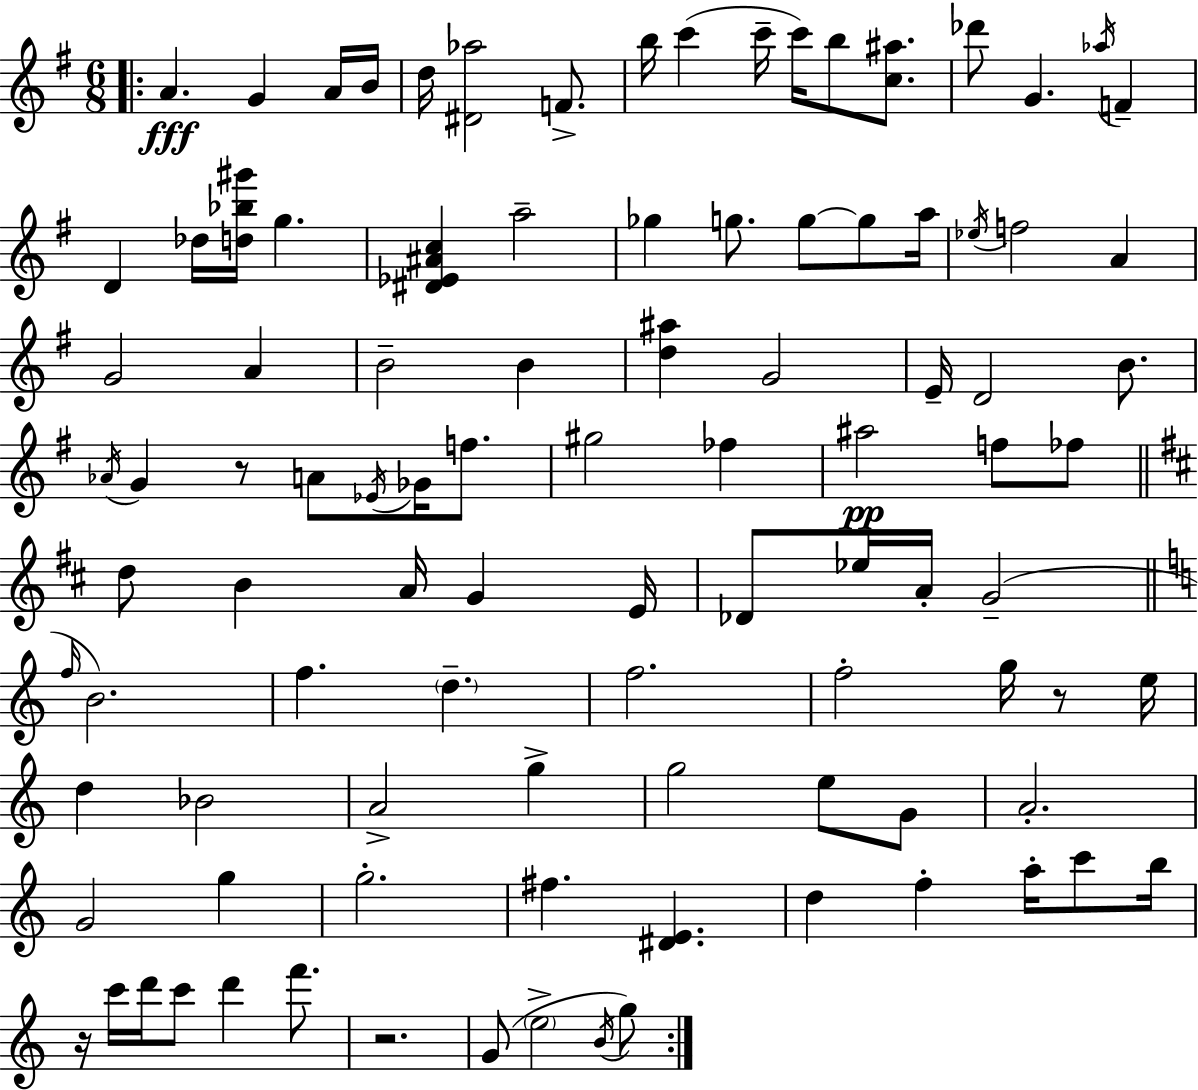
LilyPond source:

{
  \clef treble
  \numericTimeSignature
  \time 6/8
  \key g \major
  \repeat volta 2 { \bar ".|:" a'4.\fff g'4 a'16 b'16 | d''16 <dis' aes''>2 f'8.-> | b''16 c'''4( c'''16-- c'''16) b''8 <c'' ais''>8. | des'''8 g'4. \acciaccatura { aes''16 } f'4-- | \break d'4 des''16 <d'' bes'' gis'''>16 g''4. | <dis' ees' ais' c''>4 a''2-- | ges''4 g''8. g''8~ g''8 a''16 | \acciaccatura { ees''16 } f''2 a'4 | \break g'2 a'4 | b'2-- b'4 | <d'' ais''>4 g'2 | e'16-- d'2 b'8. | \break \acciaccatura { aes'16 } g'4 r8 a'8 \acciaccatura { ees'16 } ges'16 f''8. | gis''2 fes''4 | ais''2\pp f''8 fes''8 | \bar "||" \break \key d \major d''8 b'4 a'16 g'4 e'16 | des'8 ees''16 a'16-. g'2--( | \bar "||" \break \key a \minor \grace { f''16 } b'2.) | f''4. \parenthesize d''4.-- | f''2. | f''2-. g''16 r8 e''16 | \break d''4 bes'2 | a'2-> g''4-> | g''2 e''8 g'8 | a'2.-. | \break g'2 g''4 | g''2.-. | fis''4. <dis' e'>4. | d''4 f''4-. a''16-. c'''8 b''16 | \break r16 c'''16 d'''16 c'''8 d'''4 f'''8. | r2. | g'8( \parenthesize e''2-> \acciaccatura { b'16 } g''8) | }
}